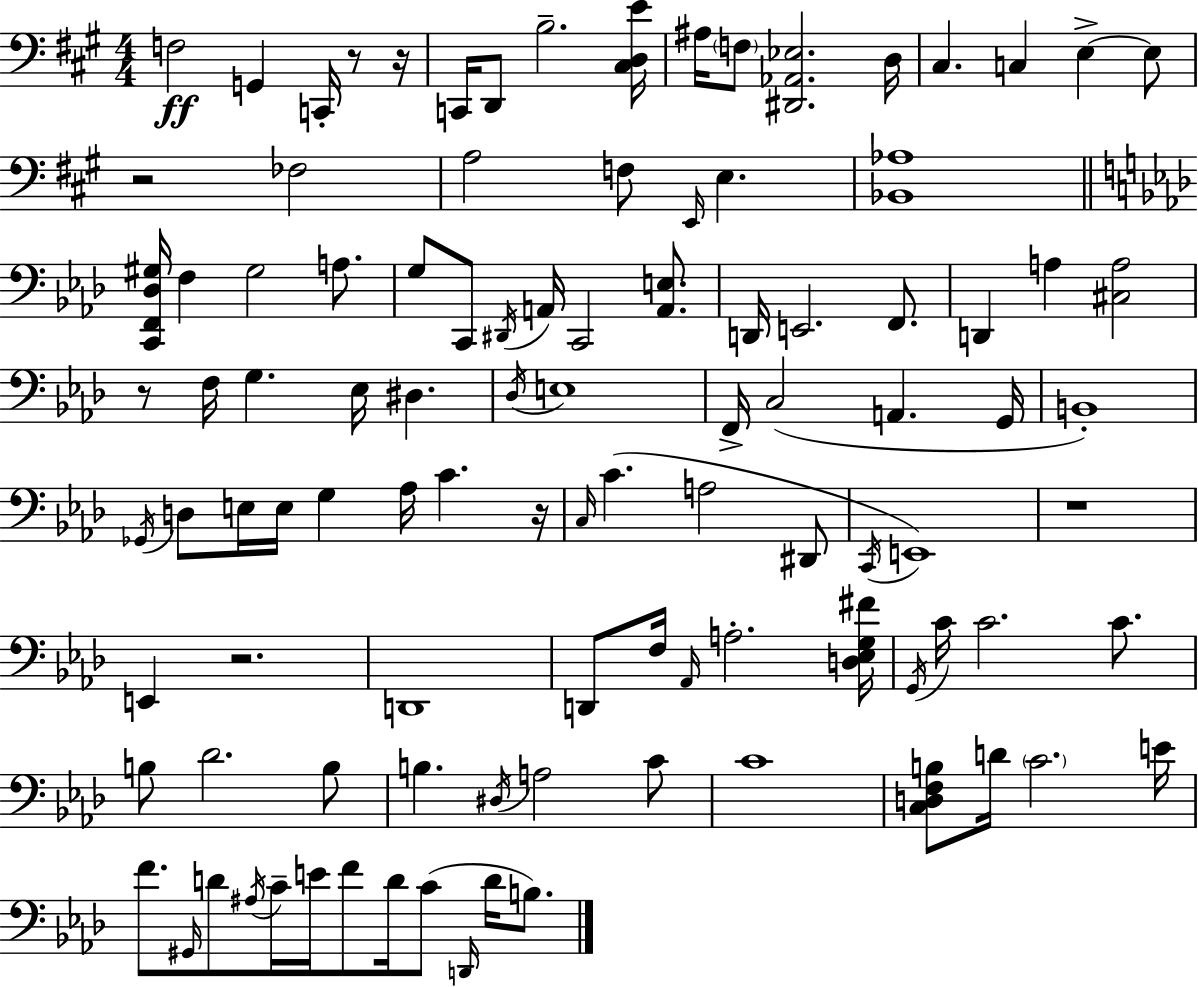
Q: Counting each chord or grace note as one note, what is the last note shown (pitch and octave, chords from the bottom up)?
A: B3